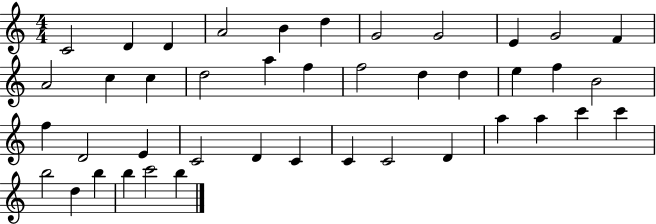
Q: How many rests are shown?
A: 0